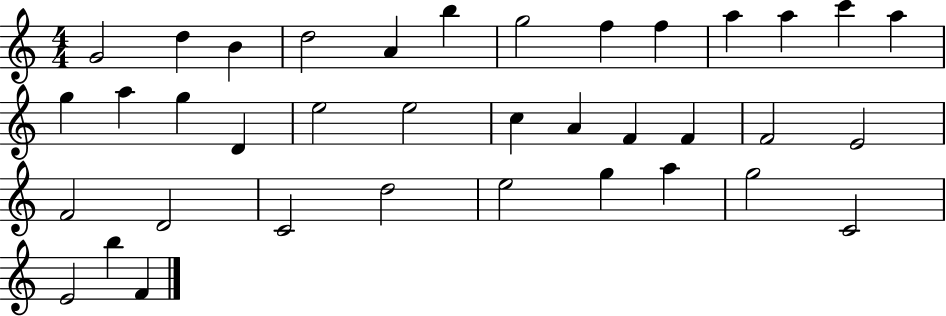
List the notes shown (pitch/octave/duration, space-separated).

G4/h D5/q B4/q D5/h A4/q B5/q G5/h F5/q F5/q A5/q A5/q C6/q A5/q G5/q A5/q G5/q D4/q E5/h E5/h C5/q A4/q F4/q F4/q F4/h E4/h F4/h D4/h C4/h D5/h E5/h G5/q A5/q G5/h C4/h E4/h B5/q F4/q